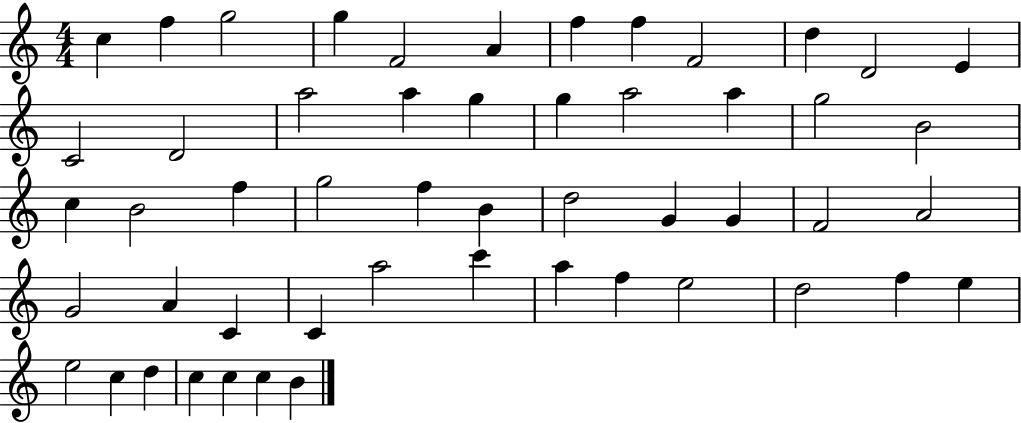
X:1
T:
M:4/4
L:1/8
K:C
c2 f2 g4 | g2 F4 A2 | f2 f2 F4 | d2 D4 E2 |
C4 D4 | a4 a2 g2 | g2 a4 a2 | g4 B4 |
c2 B4 f2 | g4 f2 B2 | d4 G2 G2 | F4 A4 |
G4 A2 C2 | C2 a4 c'2 | a2 f2 e4 | d4 f2 e2 |
e4 c2 d2 | c2 c2 c2 B2 |]